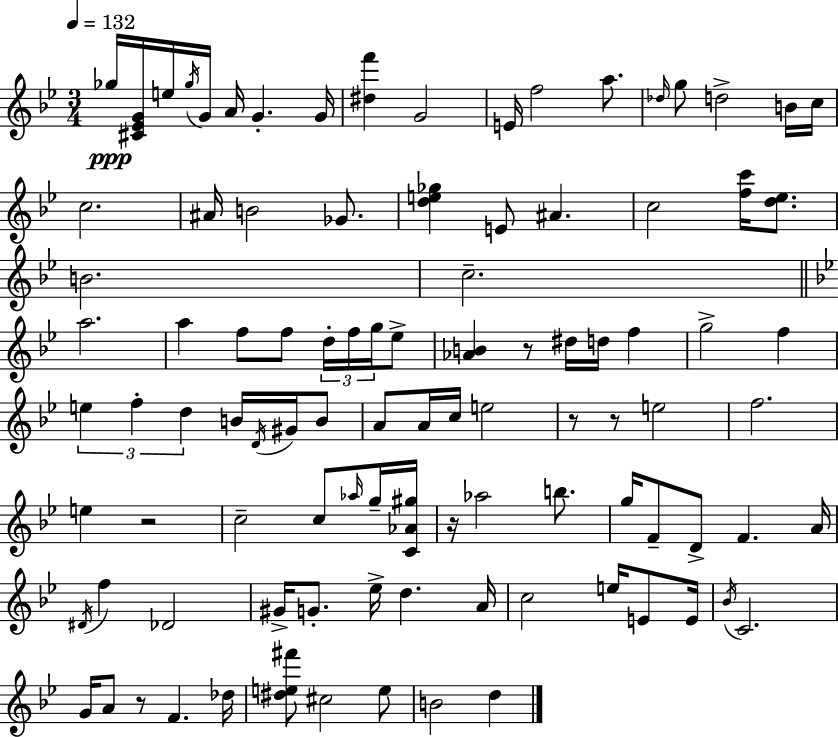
{
  \clef treble
  \numericTimeSignature
  \time 3/4
  \key g \minor
  \tempo 4 = 132
  ges''16\ppp <cis' ees' g'>16 e''16 \acciaccatura { ges''16 } g'16 a'16 g'4.-. g'16 | <dis'' f'''>4 g'2 | e'16 f''2 a''8. | \grace { des''16 } g''8 d''2-> b'16 c''16 | \break c''2. | ais'16 b'2 ges'8. | <d'' e'' ges''>4 e'8 ais'4. | c''2 <f'' c'''>16 <d'' ees''>8. | \break b'2. | c''2.-- | \bar "||" \break \key bes \major a''2. | a''4 f''8 f''8 \tuplet 3/2 { d''16-. f''16 g''16 } ees''8-> | <aes' b'>4 r8 dis''16 d''16 f''4 | g''2-> f''4 | \break \tuplet 3/2 { e''4 f''4-. d''4 } b'16 \acciaccatura { d'16 } gis'16 b'8 | a'8 a'16 c''16 e''2 | r8 r8 e''2 | f''2. | \break e''4 r2 | c''2-- c''8 \grace { aes''16 } g''16-- <c' aes' gis''>16 | r16 aes''2 b''8. | g''16 f'8-- d'8-> f'4. a'16 | \break \acciaccatura { dis'16 } f''4 des'2 | gis'16-> g'8.-. ees''16-> d''4. a'16 | c''2 e''16 e'8 e'16 | \acciaccatura { bes'16 } c'2. | \break g'16 a'8 r8 f'4. des''16 | <dis'' e'' fis'''>8 cis''2 e''8 | b'2 d''4 | \bar "|."
}